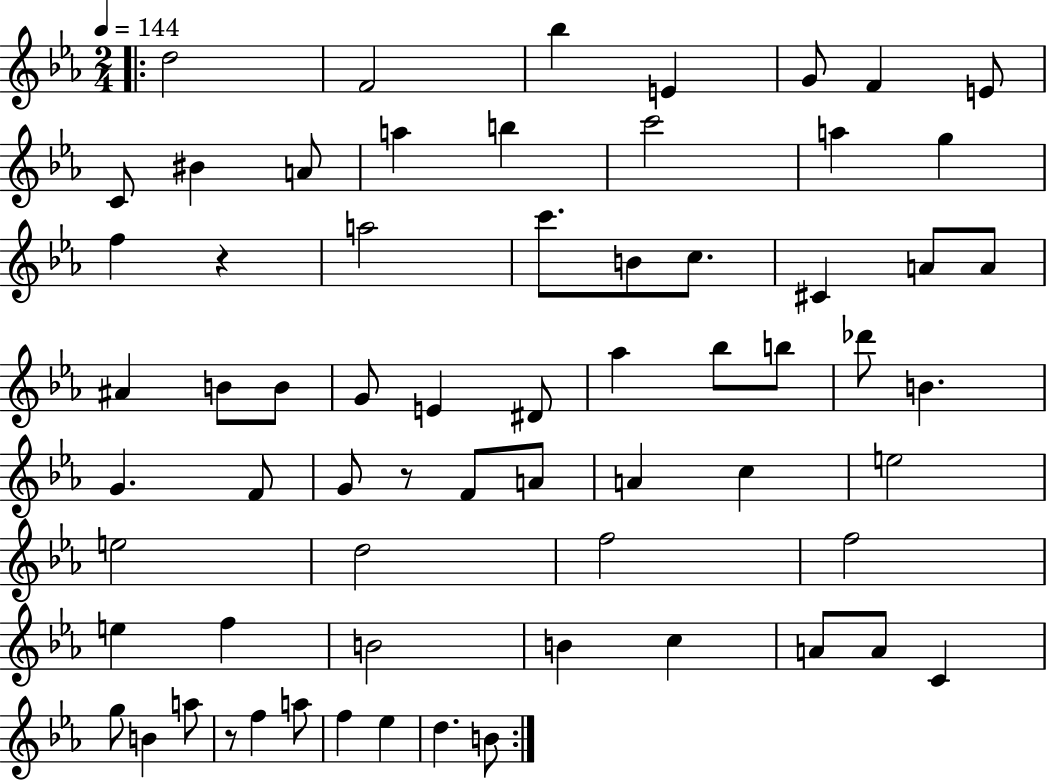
D5/h F4/h Bb5/q E4/q G4/e F4/q E4/e C4/e B#4/q A4/e A5/q B5/q C6/h A5/q G5/q F5/q R/q A5/h C6/e. B4/e C5/e. C#4/q A4/e A4/e A#4/q B4/e B4/e G4/e E4/q D#4/e Ab5/q Bb5/e B5/e Db6/e B4/q. G4/q. F4/e G4/e R/e F4/e A4/e A4/q C5/q E5/h E5/h D5/h F5/h F5/h E5/q F5/q B4/h B4/q C5/q A4/e A4/e C4/q G5/e B4/q A5/e R/e F5/q A5/e F5/q Eb5/q D5/q. B4/e